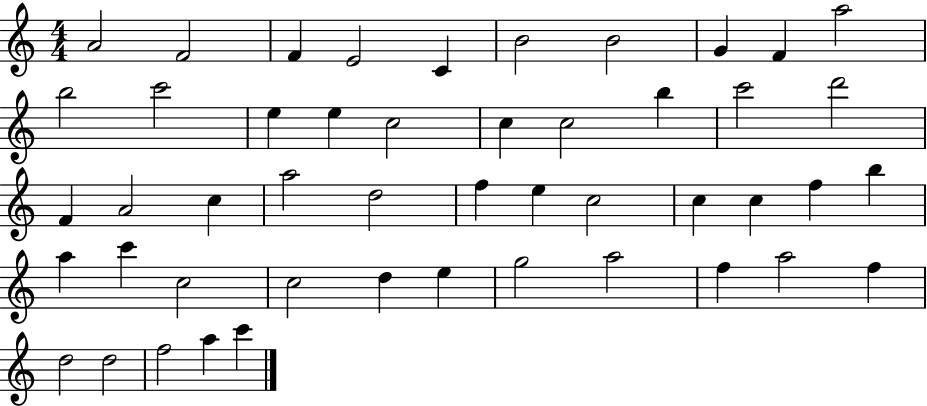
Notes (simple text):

A4/h F4/h F4/q E4/h C4/q B4/h B4/h G4/q F4/q A5/h B5/h C6/h E5/q E5/q C5/h C5/q C5/h B5/q C6/h D6/h F4/q A4/h C5/q A5/h D5/h F5/q E5/q C5/h C5/q C5/q F5/q B5/q A5/q C6/q C5/h C5/h D5/q E5/q G5/h A5/h F5/q A5/h F5/q D5/h D5/h F5/h A5/q C6/q